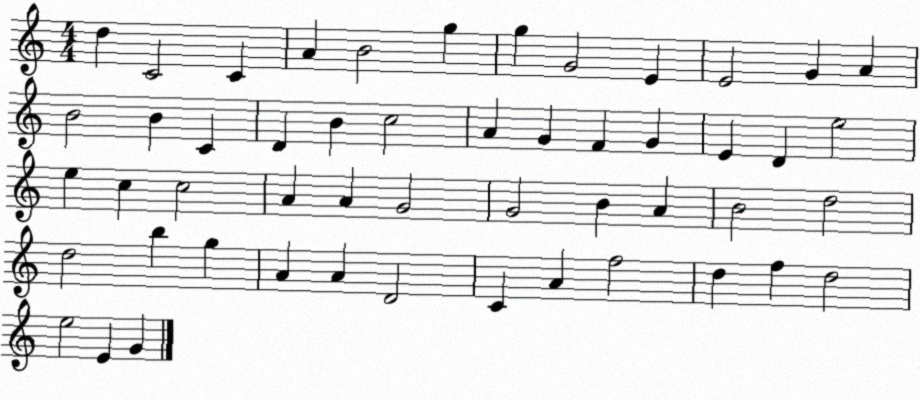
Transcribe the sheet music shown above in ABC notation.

X:1
T:
M:4/4
L:1/8
K:C
d2 C4 C2 | A2 B4 g2 | g2 G4 E2 | E4 G2 A2 |
B4 B2 C2 | D2 B2 c4 | A2 G2 F2 G2 | E2 D2 e4 |
e2 c2 c4 | A2 A2 G4 | G4 B2 A2 | B4 d4 |
d4 b2 g2 | A2 A2 D4 | C2 A2 f4 | d2 f2 d4 |
e4 E2 G2 |]